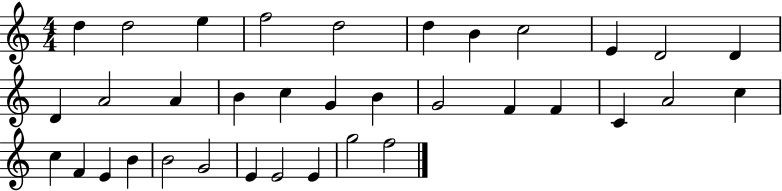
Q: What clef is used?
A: treble